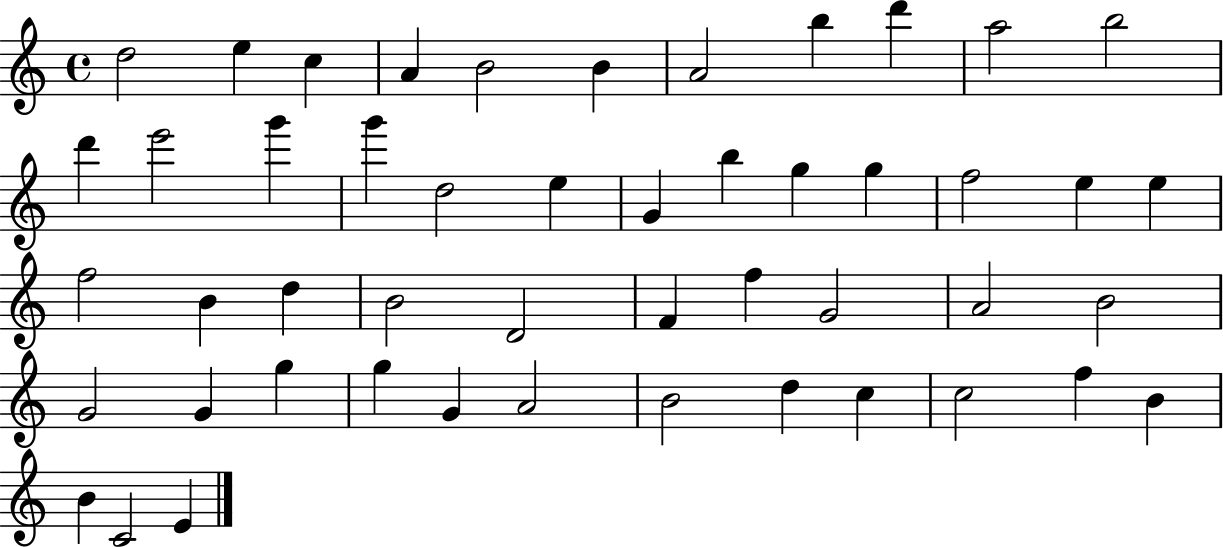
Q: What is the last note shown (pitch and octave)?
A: E4